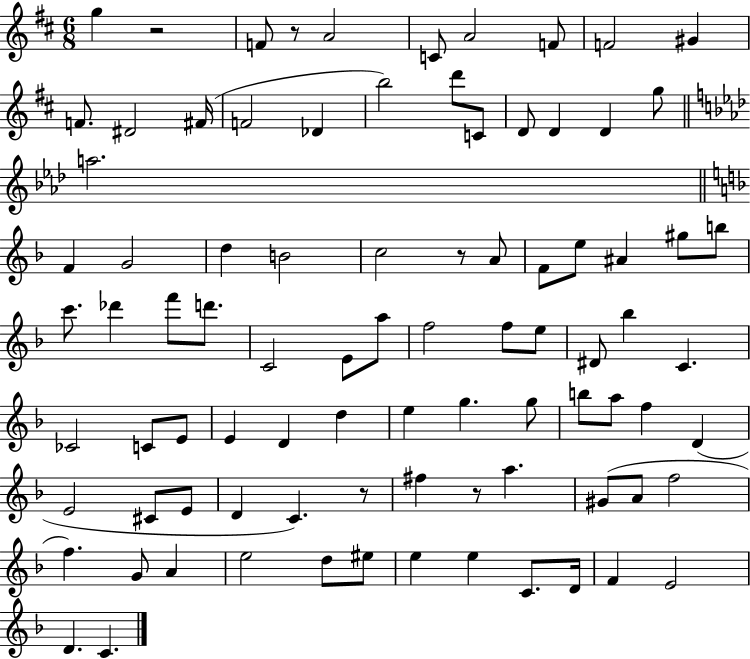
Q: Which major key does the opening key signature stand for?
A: D major